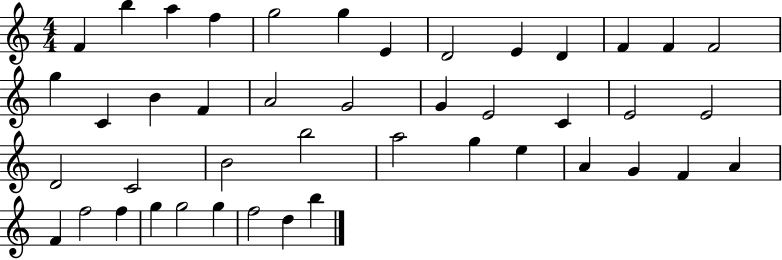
{
  \clef treble
  \numericTimeSignature
  \time 4/4
  \key c \major
  f'4 b''4 a''4 f''4 | g''2 g''4 e'4 | d'2 e'4 d'4 | f'4 f'4 f'2 | \break g''4 c'4 b'4 f'4 | a'2 g'2 | g'4 e'2 c'4 | e'2 e'2 | \break d'2 c'2 | b'2 b''2 | a''2 g''4 e''4 | a'4 g'4 f'4 a'4 | \break f'4 f''2 f''4 | g''4 g''2 g''4 | f''2 d''4 b''4 | \bar "|."
}